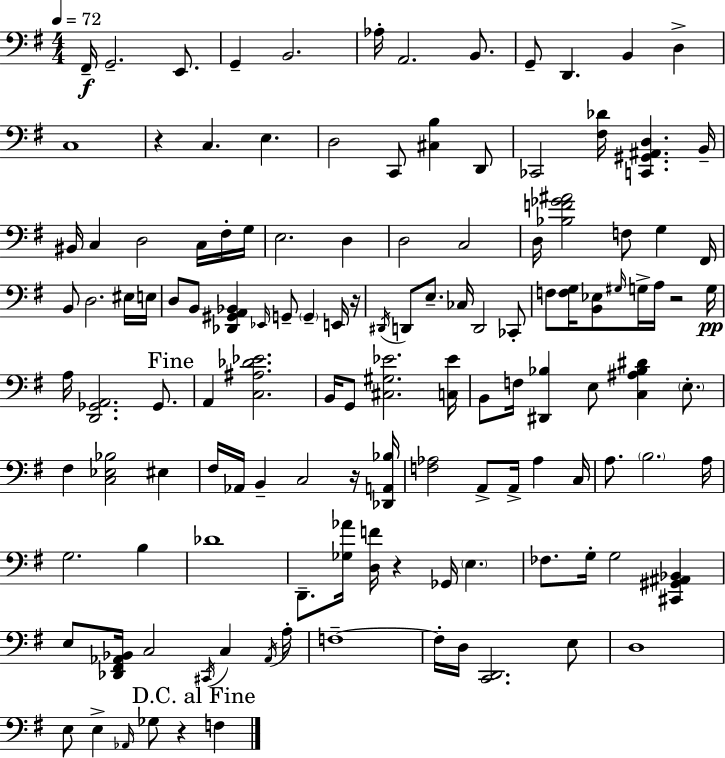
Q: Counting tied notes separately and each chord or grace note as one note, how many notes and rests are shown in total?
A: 129